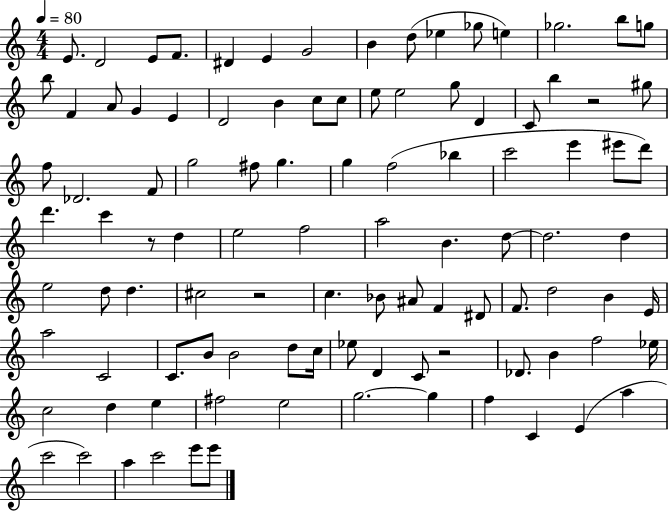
{
  \clef treble
  \numericTimeSignature
  \time 4/4
  \key c \major
  \tempo 4 = 80
  e'8. d'2 e'8 f'8. | dis'4 e'4 g'2 | b'4 d''8( ees''4 ges''8 e''4) | ges''2. b''8 g''8 | \break b''8 f'4 a'8 g'4 e'4 | d'2 b'4 c''8 c''8 | e''8 e''2 g''8 d'4 | c'8 b''4 r2 gis''8 | \break f''8 des'2. f'8 | g''2 fis''8 g''4. | g''4 f''2( bes''4 | c'''2 e'''4 eis'''8 d'''8) | \break d'''4. c'''4 r8 d''4 | e''2 f''2 | a''2 b'4. d''8~ | d''2. d''4 | \break e''2 d''8 d''4. | cis''2 r2 | c''4. bes'8 ais'8 f'4 dis'8 | f'8. d''2 b'4 e'16 | \break a''2 c'2 | c'8. b'8 b'2 d''8 c''16 | ees''8 d'4 c'8 r2 | des'8. b'4 f''2 ees''16 | \break c''2 d''4 e''4 | fis''2 e''2 | g''2.~ g''4 | f''4 c'4 e'4( a''4 | \break c'''2 c'''2) | a''4 c'''2 e'''8 e'''8 | \bar "|."
}